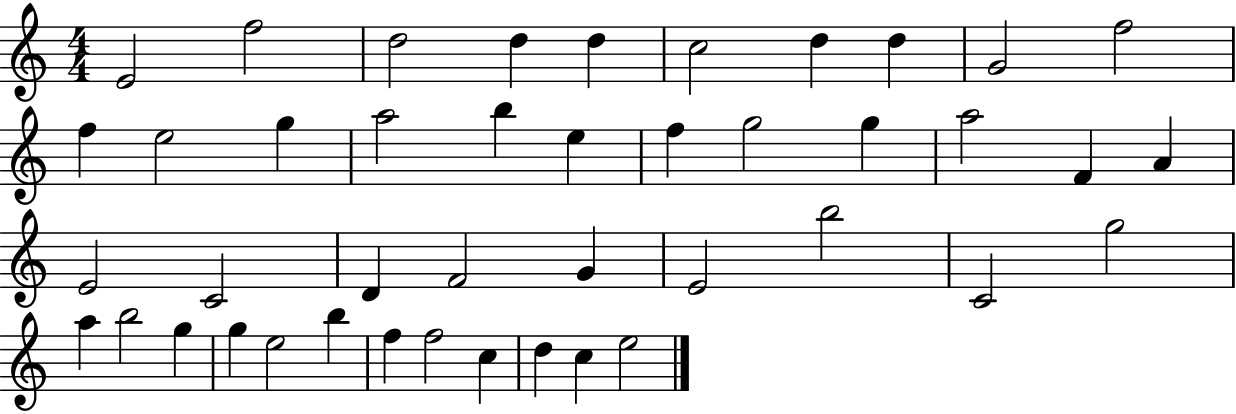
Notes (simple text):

E4/h F5/h D5/h D5/q D5/q C5/h D5/q D5/q G4/h F5/h F5/q E5/h G5/q A5/h B5/q E5/q F5/q G5/h G5/q A5/h F4/q A4/q E4/h C4/h D4/q F4/h G4/q E4/h B5/h C4/h G5/h A5/q B5/h G5/q G5/q E5/h B5/q F5/q F5/h C5/q D5/q C5/q E5/h